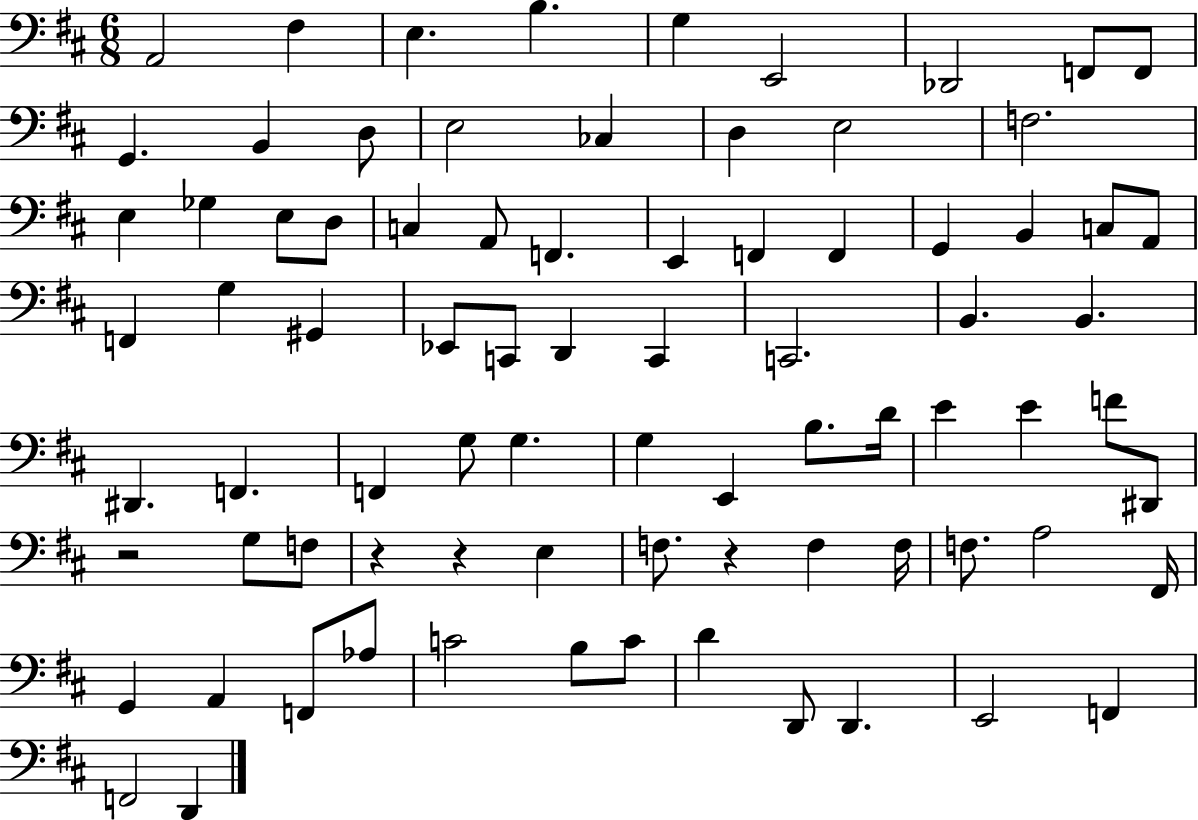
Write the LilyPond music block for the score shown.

{
  \clef bass
  \numericTimeSignature
  \time 6/8
  \key d \major
  a,2 fis4 | e4. b4. | g4 e,2 | des,2 f,8 f,8 | \break g,4. b,4 d8 | e2 ces4 | d4 e2 | f2. | \break e4 ges4 e8 d8 | c4 a,8 f,4. | e,4 f,4 f,4 | g,4 b,4 c8 a,8 | \break f,4 g4 gis,4 | ees,8 c,8 d,4 c,4 | c,2. | b,4. b,4. | \break dis,4. f,4. | f,4 g8 g4. | g4 e,4 b8. d'16 | e'4 e'4 f'8 dis,8 | \break r2 g8 f8 | r4 r4 e4 | f8. r4 f4 f16 | f8. a2 fis,16 | \break g,4 a,4 f,8 aes8 | c'2 b8 c'8 | d'4 d,8 d,4. | e,2 f,4 | \break f,2 d,4 | \bar "|."
}